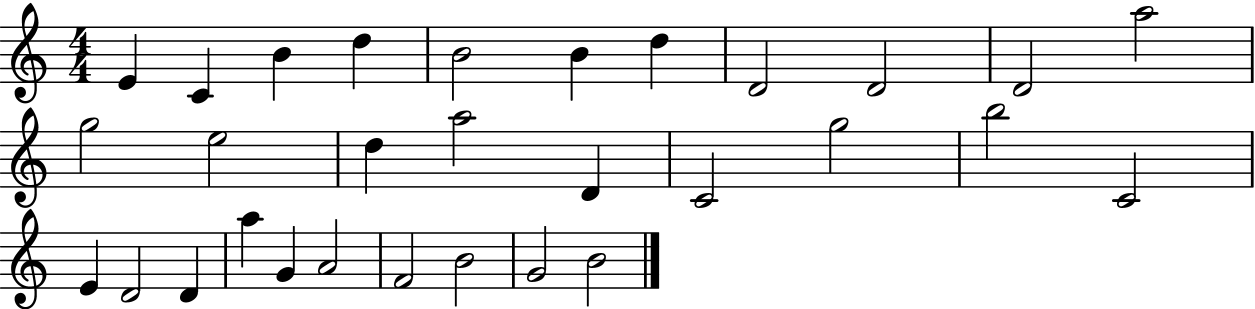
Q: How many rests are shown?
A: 0